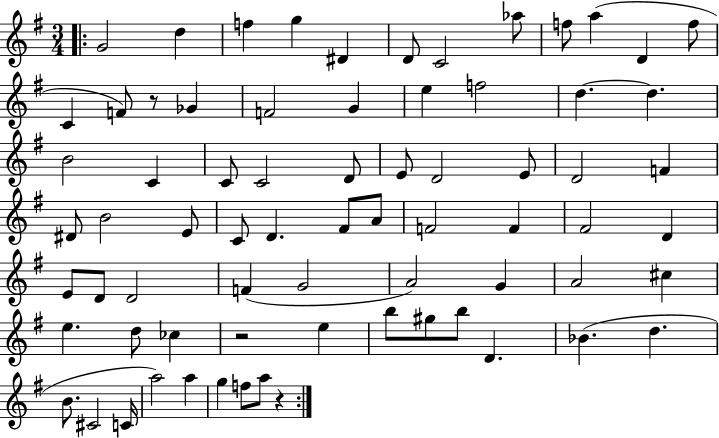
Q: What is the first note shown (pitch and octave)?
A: G4